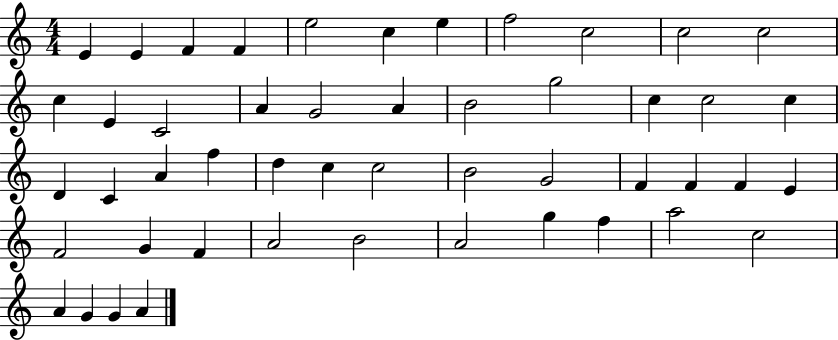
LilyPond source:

{
  \clef treble
  \numericTimeSignature
  \time 4/4
  \key c \major
  e'4 e'4 f'4 f'4 | e''2 c''4 e''4 | f''2 c''2 | c''2 c''2 | \break c''4 e'4 c'2 | a'4 g'2 a'4 | b'2 g''2 | c''4 c''2 c''4 | \break d'4 c'4 a'4 f''4 | d''4 c''4 c''2 | b'2 g'2 | f'4 f'4 f'4 e'4 | \break f'2 g'4 f'4 | a'2 b'2 | a'2 g''4 f''4 | a''2 c''2 | \break a'4 g'4 g'4 a'4 | \bar "|."
}